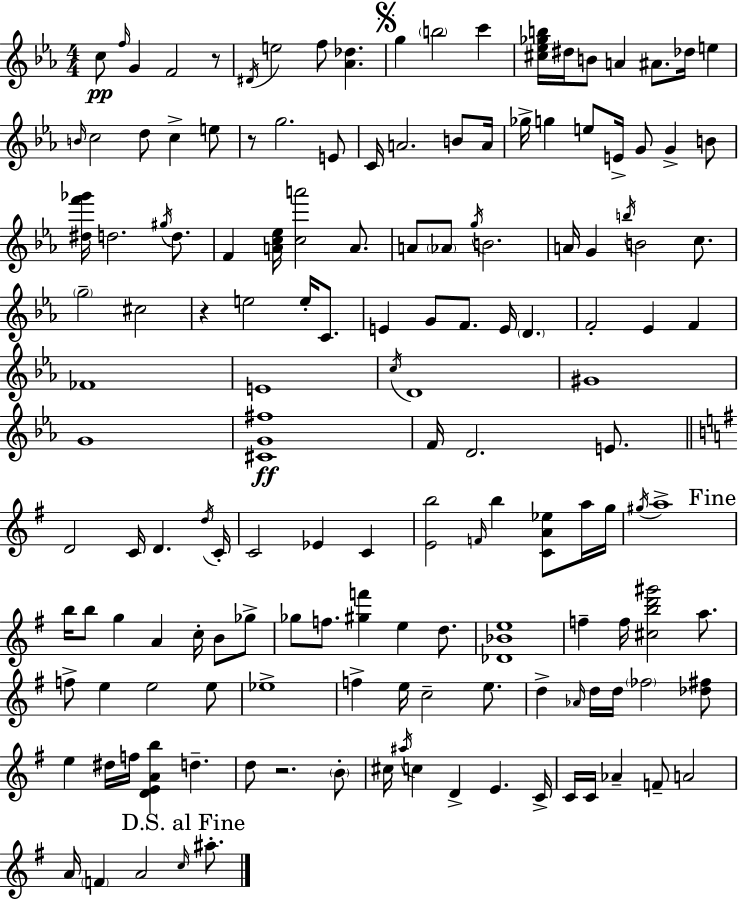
C5/e {F5/s} G4/q F4/h R/e {D#4/s} E5/h F5/e [Ab4,Db5]/q. G5/q B5/h C6/q [C#5,Eb5,Gb5,B5]/s D#5/s B4/e A4/q A#4/e. Db5/s E5/q {B4/s} C5/h D5/e C5/q E5/e R/e G5/h. E4/e C4/s A4/h. B4/e A4/s Gb5/s G5/q E5/e E4/s G4/e G4/q B4/e [D#5,F6,Gb6]/s D5/h. {G#5/s} D5/e. F4/q [A4,C5,Eb5]/s [C5,A6]/h A4/e. A4/e Ab4/e {G5/s} B4/h. A4/s G4/q {B5/s} B4/h C5/e. G5/h C#5/h R/q E5/h E5/s C4/e. E4/q G4/e F4/e. E4/s D4/q. F4/h Eb4/q F4/q Fb4/w E4/w {C5/s} D4/w G#4/w G4/w [C#4,G4,F#5]/w F4/s D4/h. E4/e. D4/h C4/s D4/q. {D5/s} C4/s C4/h Eb4/q C4/q [E4,B5]/h {F4/s} B5/q [C4,A4,Eb5]/e A5/s G5/s {G#5/s} A5/w B5/s B5/e G5/q A4/q C5/s B4/e Gb5/e Gb5/e F5/e. [G#5,F6]/q E5/q D5/e. [Db4,Bb4,E5]/w F5/q F5/s [C#5,B5,D6,G#6]/h A5/e. F5/e E5/q E5/h E5/e Eb5/w F5/q E5/s C5/h E5/e. D5/q {Ab4/s} D5/s D5/s Fb5/h [Db5,F#5]/e E5/q D#5/s F5/s [D4,E4,A4,B5]/q D5/q. D5/e R/h. B4/e C#5/s {A#5/s} C5/q D4/q E4/q. C4/s C4/s C4/s Ab4/q F4/e A4/h A4/s F4/q A4/h {C5/s} A#5/e.